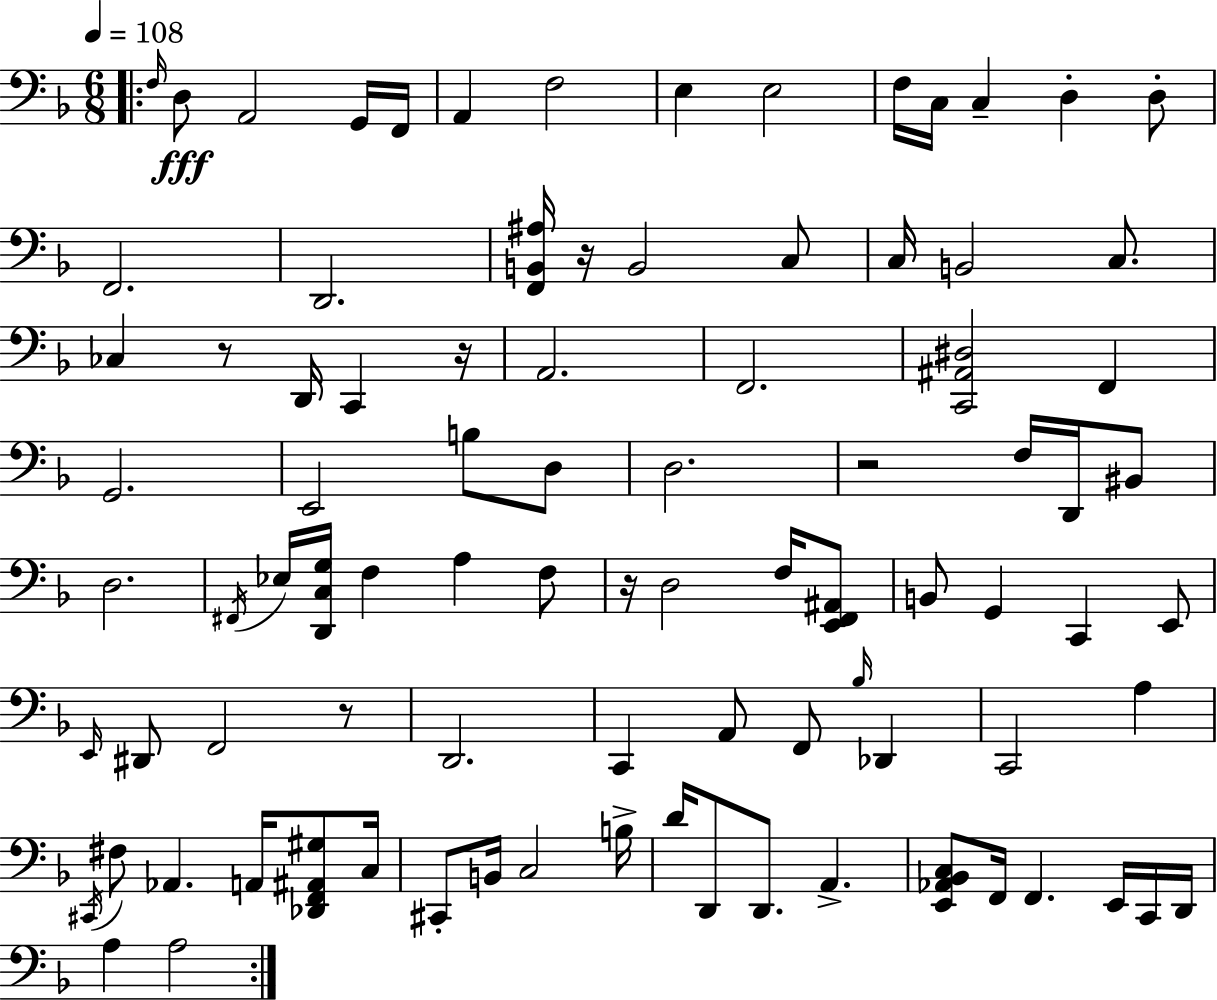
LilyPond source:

{
  \clef bass
  \numericTimeSignature
  \time 6/8
  \key d \minor
  \tempo 4 = 108
  \repeat volta 2 { \bar ".|:" \grace { f16 }\fff d8 a,2 g,16 f,16 | a,4 f2 | e4 e2 | f16 c16 c4-- d4-. d8-. | \break f,2. | d,2. | <f, b, ais>16 r16 b,2 c8 | c16 b,2 c8. | \break ces4 r8 d,16 c,4 r16 | a,2. | f,2. | <c, ais, dis>2 f,4 | \break g,2. | e,2 b8 d8 | d2. | r2 f16 d,16 bis,8 | \break d2. | \acciaccatura { fis,16 } ees16 <d, c g>16 f4 a4 f8 | r16 d2 f16 <e, f, ais,>8 | b,8 g,4 c,4 e,8 | \break \grace { e,16 } dis,8 f,2 r8 | d,2. | c,4 a,8 f,8 \grace { bes16 } des,4 | c,2 a4 | \break \acciaccatura { cis,16 } fis8 aes,4. a,16 <des, f, ais, gis>8 c16 | cis,8-. b,16 c2 b16-> | d'16 d,8 d,8. a,4.-> | <e, aes, bes, c>8 f,16 f,4. e,16 c,16 d,16 | \break a4 a2 | }
}